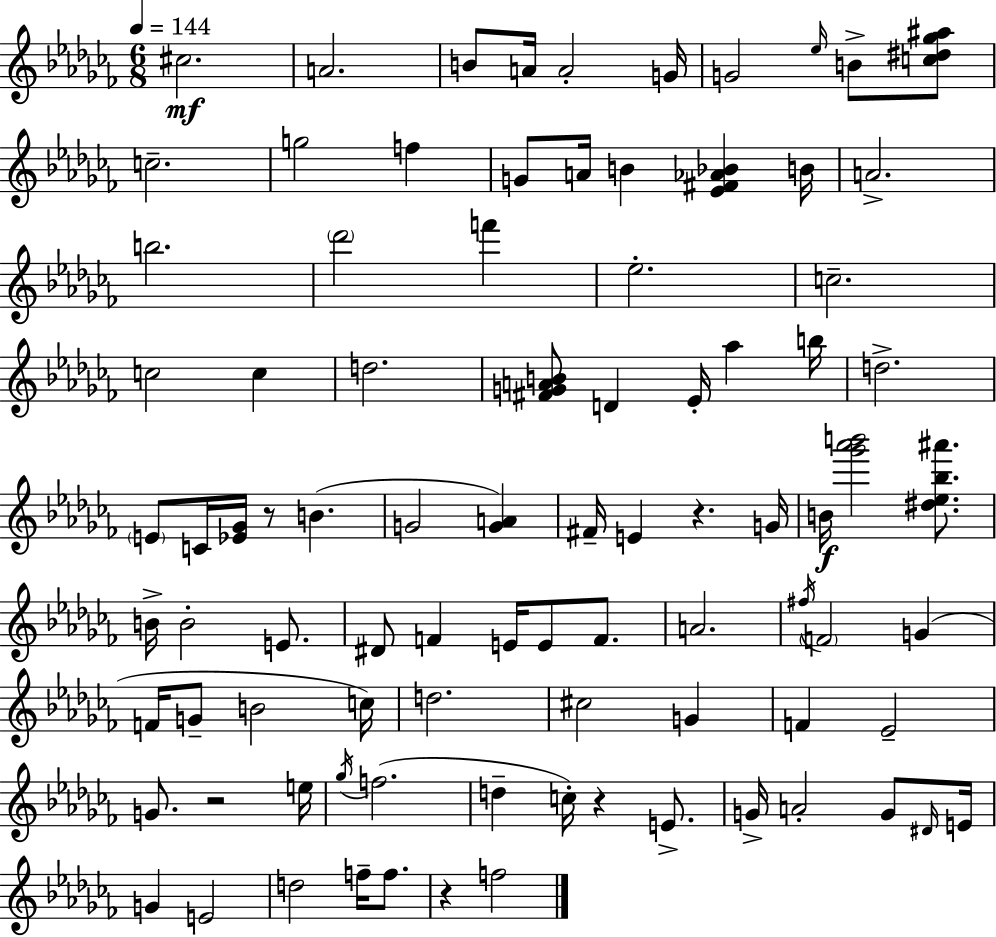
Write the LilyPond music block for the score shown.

{
  \clef treble
  \numericTimeSignature
  \time 6/8
  \key aes \minor
  \tempo 4 = 144
  cis''2.\mf | a'2. | b'8 a'16 a'2-. g'16 | g'2 \grace { ees''16 } b'8-> <c'' dis'' ges'' ais''>8 | \break c''2.-- | g''2 f''4 | g'8 a'16 b'4 <ees' fis' aes' bes'>4 b'16 | a'2.-> | \break b''2. | \parenthesize des'''2 f'''4 | ees''2.-. | c''2.-- | \break c''2 c''4 | d''2. | <fis' g' a' b'>8 d'4 ees'16-. aes''4 b''16 | d''2.-> | \break \parenthesize e'8 c'16 <ees' ges'>16 r8 b'4.( | g'2 <g' a'>4) | fis'16-- e'4 r4. g'16 | b'16\f <ges''' aes''' b'''>2 <dis'' ees'' bes'' ais'''>8. | \break b'16-> b'2-. e'8. | dis'8 f'4 e'16 e'8 f'8. | a'2. | \acciaccatura { fis''16 } \parenthesize f'2 g'4( | \break f'16 g'8-- b'2 c''16) | d''2. | cis''2 g'4 | f'4 ees'2-- | \break g'8. r2 e''16 | \acciaccatura { ges''16 }( f''2. | d''4-- c''16-.) r4 e'8.-> | g'16-> a'2-. g'8 \grace { dis'16 } e'16 | \break g'4 e'2 | d''2 f''16-- f''8. | r4 f''2 | \bar "|."
}